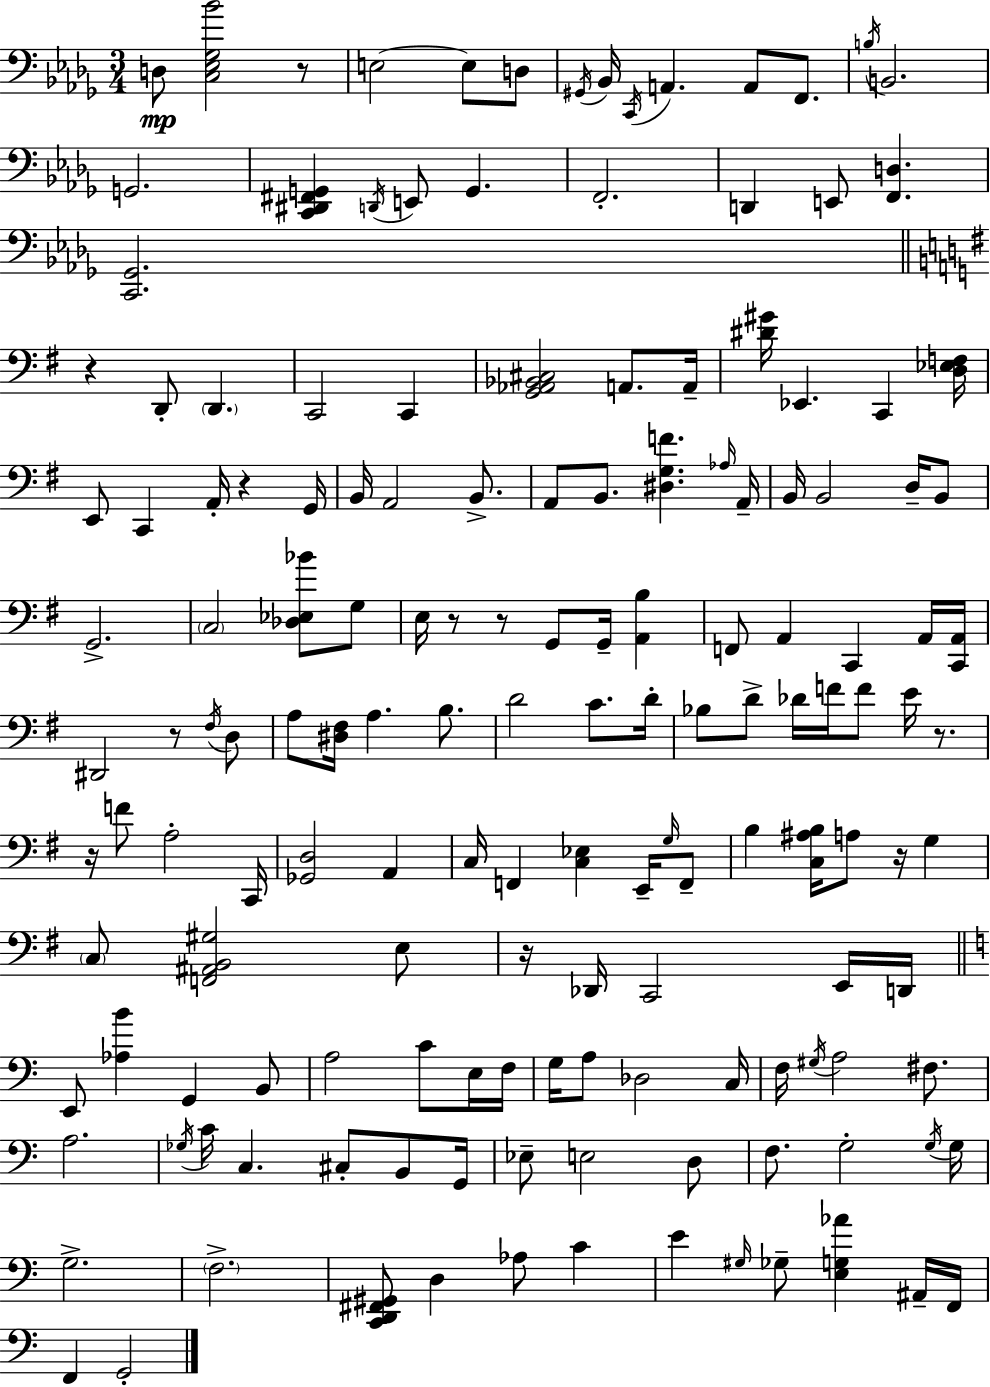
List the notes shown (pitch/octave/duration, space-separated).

D3/e [C3,Eb3,Gb3,Bb4]/h R/e E3/h E3/e D3/e {G#2/s} Bb2/s {C2/s} A2/q. A2/e F2/e. {B3/s} B2/h. G2/h. [C2,D#2,F#2,G2]/q {D2/s} E2/e G2/q. F2/h. D2/q E2/e [F2,D3]/q. [C2,Gb2]/h. R/q D2/e D2/q. C2/h C2/q [G2,Ab2,Bb2,C#3]/h A2/e. A2/s [D#4,G#4]/s Eb2/q. C2/q [D3,Eb3,F3]/s E2/e C2/q A2/s R/q G2/s B2/s A2/h B2/e. A2/e B2/e. [D#3,G3,F4]/q. {Ab3/s} A2/s B2/s B2/h D3/s B2/e G2/h. C3/h [Db3,Eb3,Bb4]/e G3/e E3/s R/e R/e G2/e G2/s [A2,B3]/q F2/e A2/q C2/q A2/s [C2,A2]/s D#2/h R/e {F#3/s} D3/e A3/e [D#3,F#3]/s A3/q. B3/e. D4/h C4/e. D4/s Bb3/e D4/e Db4/s F4/s F4/e E4/s R/e. R/s F4/e A3/h C2/s [Gb2,D3]/h A2/q C3/s F2/q [C3,Eb3]/q E2/s {G3/s} F2/e B3/q [C3,A#3,B3]/s A3/e R/s G3/q C3/e [F2,A#2,B2,G#3]/h E3/e R/s Db2/s C2/h E2/s D2/s E2/e [Ab3,B4]/q G2/q B2/e A3/h C4/e E3/s F3/s G3/s A3/e Db3/h C3/s F3/s {G#3/s} A3/h F#3/e. A3/h. {Gb3/s} C4/s C3/q. C#3/e B2/e G2/s Eb3/e E3/h D3/e F3/e. G3/h {G3/s} G3/s G3/h. F3/h. [C2,D2,F#2,G#2]/e D3/q Ab3/e C4/q E4/q {G#3/s} Gb3/e [E3,G3,Ab4]/q A#2/s F2/s F2/q G2/h